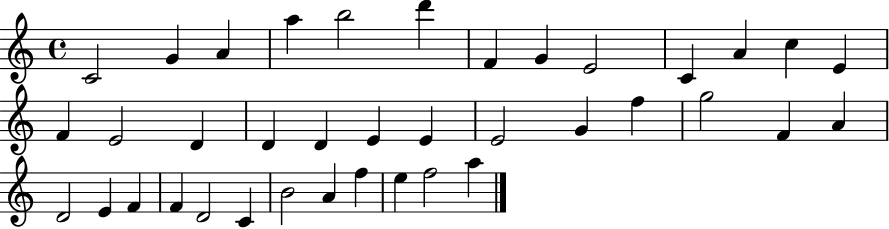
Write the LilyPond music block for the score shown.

{
  \clef treble
  \time 4/4
  \defaultTimeSignature
  \key c \major
  c'2 g'4 a'4 | a''4 b''2 d'''4 | f'4 g'4 e'2 | c'4 a'4 c''4 e'4 | \break f'4 e'2 d'4 | d'4 d'4 e'4 e'4 | e'2 g'4 f''4 | g''2 f'4 a'4 | \break d'2 e'4 f'4 | f'4 d'2 c'4 | b'2 a'4 f''4 | e''4 f''2 a''4 | \break \bar "|."
}